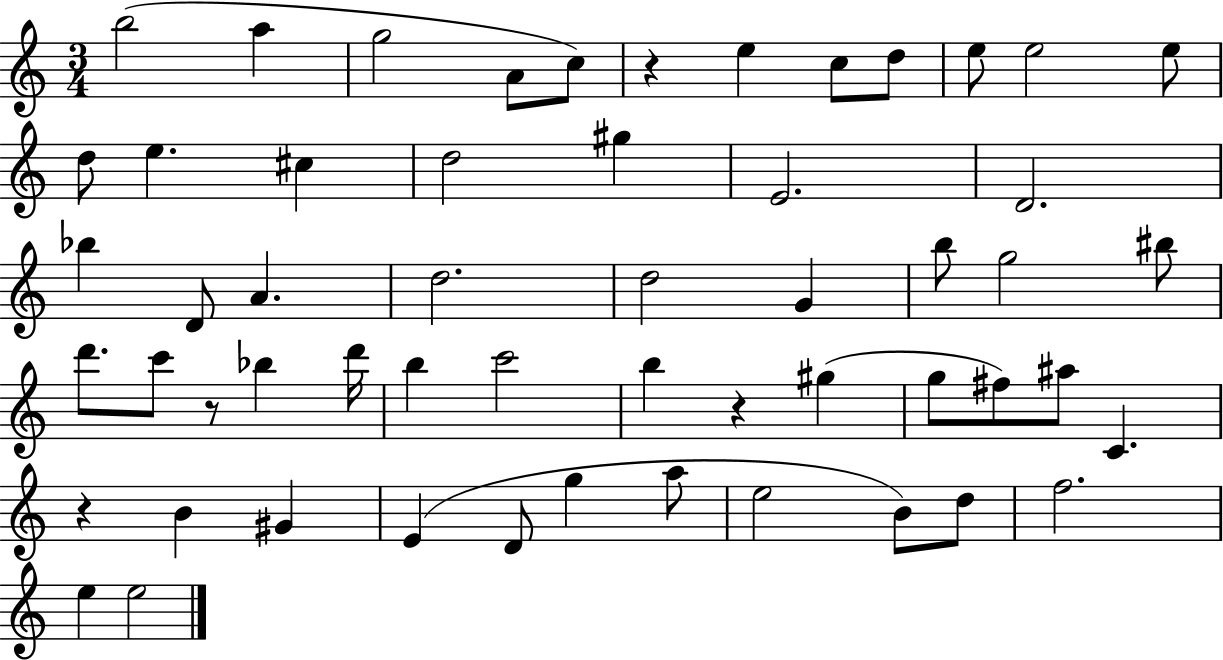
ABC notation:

X:1
T:
M:3/4
L:1/8
K:C
(b4 a2 | g4 A c) | z2 e2 c d | e e4 e |
d e3 ^c2 | d4 ^g2 | E6 | D6 |
_b2 D A3 | d6 | d4 G2 | b g4 ^b |
d'3/2 c' z _b2 d'/2 | b2 c'4 | b2 z2 (^g2 | g ^f) ^a C3 |
z2 B2 ^G2 | (E2 D g2 a | e4 B) d | f6 |
e2 e4 |]